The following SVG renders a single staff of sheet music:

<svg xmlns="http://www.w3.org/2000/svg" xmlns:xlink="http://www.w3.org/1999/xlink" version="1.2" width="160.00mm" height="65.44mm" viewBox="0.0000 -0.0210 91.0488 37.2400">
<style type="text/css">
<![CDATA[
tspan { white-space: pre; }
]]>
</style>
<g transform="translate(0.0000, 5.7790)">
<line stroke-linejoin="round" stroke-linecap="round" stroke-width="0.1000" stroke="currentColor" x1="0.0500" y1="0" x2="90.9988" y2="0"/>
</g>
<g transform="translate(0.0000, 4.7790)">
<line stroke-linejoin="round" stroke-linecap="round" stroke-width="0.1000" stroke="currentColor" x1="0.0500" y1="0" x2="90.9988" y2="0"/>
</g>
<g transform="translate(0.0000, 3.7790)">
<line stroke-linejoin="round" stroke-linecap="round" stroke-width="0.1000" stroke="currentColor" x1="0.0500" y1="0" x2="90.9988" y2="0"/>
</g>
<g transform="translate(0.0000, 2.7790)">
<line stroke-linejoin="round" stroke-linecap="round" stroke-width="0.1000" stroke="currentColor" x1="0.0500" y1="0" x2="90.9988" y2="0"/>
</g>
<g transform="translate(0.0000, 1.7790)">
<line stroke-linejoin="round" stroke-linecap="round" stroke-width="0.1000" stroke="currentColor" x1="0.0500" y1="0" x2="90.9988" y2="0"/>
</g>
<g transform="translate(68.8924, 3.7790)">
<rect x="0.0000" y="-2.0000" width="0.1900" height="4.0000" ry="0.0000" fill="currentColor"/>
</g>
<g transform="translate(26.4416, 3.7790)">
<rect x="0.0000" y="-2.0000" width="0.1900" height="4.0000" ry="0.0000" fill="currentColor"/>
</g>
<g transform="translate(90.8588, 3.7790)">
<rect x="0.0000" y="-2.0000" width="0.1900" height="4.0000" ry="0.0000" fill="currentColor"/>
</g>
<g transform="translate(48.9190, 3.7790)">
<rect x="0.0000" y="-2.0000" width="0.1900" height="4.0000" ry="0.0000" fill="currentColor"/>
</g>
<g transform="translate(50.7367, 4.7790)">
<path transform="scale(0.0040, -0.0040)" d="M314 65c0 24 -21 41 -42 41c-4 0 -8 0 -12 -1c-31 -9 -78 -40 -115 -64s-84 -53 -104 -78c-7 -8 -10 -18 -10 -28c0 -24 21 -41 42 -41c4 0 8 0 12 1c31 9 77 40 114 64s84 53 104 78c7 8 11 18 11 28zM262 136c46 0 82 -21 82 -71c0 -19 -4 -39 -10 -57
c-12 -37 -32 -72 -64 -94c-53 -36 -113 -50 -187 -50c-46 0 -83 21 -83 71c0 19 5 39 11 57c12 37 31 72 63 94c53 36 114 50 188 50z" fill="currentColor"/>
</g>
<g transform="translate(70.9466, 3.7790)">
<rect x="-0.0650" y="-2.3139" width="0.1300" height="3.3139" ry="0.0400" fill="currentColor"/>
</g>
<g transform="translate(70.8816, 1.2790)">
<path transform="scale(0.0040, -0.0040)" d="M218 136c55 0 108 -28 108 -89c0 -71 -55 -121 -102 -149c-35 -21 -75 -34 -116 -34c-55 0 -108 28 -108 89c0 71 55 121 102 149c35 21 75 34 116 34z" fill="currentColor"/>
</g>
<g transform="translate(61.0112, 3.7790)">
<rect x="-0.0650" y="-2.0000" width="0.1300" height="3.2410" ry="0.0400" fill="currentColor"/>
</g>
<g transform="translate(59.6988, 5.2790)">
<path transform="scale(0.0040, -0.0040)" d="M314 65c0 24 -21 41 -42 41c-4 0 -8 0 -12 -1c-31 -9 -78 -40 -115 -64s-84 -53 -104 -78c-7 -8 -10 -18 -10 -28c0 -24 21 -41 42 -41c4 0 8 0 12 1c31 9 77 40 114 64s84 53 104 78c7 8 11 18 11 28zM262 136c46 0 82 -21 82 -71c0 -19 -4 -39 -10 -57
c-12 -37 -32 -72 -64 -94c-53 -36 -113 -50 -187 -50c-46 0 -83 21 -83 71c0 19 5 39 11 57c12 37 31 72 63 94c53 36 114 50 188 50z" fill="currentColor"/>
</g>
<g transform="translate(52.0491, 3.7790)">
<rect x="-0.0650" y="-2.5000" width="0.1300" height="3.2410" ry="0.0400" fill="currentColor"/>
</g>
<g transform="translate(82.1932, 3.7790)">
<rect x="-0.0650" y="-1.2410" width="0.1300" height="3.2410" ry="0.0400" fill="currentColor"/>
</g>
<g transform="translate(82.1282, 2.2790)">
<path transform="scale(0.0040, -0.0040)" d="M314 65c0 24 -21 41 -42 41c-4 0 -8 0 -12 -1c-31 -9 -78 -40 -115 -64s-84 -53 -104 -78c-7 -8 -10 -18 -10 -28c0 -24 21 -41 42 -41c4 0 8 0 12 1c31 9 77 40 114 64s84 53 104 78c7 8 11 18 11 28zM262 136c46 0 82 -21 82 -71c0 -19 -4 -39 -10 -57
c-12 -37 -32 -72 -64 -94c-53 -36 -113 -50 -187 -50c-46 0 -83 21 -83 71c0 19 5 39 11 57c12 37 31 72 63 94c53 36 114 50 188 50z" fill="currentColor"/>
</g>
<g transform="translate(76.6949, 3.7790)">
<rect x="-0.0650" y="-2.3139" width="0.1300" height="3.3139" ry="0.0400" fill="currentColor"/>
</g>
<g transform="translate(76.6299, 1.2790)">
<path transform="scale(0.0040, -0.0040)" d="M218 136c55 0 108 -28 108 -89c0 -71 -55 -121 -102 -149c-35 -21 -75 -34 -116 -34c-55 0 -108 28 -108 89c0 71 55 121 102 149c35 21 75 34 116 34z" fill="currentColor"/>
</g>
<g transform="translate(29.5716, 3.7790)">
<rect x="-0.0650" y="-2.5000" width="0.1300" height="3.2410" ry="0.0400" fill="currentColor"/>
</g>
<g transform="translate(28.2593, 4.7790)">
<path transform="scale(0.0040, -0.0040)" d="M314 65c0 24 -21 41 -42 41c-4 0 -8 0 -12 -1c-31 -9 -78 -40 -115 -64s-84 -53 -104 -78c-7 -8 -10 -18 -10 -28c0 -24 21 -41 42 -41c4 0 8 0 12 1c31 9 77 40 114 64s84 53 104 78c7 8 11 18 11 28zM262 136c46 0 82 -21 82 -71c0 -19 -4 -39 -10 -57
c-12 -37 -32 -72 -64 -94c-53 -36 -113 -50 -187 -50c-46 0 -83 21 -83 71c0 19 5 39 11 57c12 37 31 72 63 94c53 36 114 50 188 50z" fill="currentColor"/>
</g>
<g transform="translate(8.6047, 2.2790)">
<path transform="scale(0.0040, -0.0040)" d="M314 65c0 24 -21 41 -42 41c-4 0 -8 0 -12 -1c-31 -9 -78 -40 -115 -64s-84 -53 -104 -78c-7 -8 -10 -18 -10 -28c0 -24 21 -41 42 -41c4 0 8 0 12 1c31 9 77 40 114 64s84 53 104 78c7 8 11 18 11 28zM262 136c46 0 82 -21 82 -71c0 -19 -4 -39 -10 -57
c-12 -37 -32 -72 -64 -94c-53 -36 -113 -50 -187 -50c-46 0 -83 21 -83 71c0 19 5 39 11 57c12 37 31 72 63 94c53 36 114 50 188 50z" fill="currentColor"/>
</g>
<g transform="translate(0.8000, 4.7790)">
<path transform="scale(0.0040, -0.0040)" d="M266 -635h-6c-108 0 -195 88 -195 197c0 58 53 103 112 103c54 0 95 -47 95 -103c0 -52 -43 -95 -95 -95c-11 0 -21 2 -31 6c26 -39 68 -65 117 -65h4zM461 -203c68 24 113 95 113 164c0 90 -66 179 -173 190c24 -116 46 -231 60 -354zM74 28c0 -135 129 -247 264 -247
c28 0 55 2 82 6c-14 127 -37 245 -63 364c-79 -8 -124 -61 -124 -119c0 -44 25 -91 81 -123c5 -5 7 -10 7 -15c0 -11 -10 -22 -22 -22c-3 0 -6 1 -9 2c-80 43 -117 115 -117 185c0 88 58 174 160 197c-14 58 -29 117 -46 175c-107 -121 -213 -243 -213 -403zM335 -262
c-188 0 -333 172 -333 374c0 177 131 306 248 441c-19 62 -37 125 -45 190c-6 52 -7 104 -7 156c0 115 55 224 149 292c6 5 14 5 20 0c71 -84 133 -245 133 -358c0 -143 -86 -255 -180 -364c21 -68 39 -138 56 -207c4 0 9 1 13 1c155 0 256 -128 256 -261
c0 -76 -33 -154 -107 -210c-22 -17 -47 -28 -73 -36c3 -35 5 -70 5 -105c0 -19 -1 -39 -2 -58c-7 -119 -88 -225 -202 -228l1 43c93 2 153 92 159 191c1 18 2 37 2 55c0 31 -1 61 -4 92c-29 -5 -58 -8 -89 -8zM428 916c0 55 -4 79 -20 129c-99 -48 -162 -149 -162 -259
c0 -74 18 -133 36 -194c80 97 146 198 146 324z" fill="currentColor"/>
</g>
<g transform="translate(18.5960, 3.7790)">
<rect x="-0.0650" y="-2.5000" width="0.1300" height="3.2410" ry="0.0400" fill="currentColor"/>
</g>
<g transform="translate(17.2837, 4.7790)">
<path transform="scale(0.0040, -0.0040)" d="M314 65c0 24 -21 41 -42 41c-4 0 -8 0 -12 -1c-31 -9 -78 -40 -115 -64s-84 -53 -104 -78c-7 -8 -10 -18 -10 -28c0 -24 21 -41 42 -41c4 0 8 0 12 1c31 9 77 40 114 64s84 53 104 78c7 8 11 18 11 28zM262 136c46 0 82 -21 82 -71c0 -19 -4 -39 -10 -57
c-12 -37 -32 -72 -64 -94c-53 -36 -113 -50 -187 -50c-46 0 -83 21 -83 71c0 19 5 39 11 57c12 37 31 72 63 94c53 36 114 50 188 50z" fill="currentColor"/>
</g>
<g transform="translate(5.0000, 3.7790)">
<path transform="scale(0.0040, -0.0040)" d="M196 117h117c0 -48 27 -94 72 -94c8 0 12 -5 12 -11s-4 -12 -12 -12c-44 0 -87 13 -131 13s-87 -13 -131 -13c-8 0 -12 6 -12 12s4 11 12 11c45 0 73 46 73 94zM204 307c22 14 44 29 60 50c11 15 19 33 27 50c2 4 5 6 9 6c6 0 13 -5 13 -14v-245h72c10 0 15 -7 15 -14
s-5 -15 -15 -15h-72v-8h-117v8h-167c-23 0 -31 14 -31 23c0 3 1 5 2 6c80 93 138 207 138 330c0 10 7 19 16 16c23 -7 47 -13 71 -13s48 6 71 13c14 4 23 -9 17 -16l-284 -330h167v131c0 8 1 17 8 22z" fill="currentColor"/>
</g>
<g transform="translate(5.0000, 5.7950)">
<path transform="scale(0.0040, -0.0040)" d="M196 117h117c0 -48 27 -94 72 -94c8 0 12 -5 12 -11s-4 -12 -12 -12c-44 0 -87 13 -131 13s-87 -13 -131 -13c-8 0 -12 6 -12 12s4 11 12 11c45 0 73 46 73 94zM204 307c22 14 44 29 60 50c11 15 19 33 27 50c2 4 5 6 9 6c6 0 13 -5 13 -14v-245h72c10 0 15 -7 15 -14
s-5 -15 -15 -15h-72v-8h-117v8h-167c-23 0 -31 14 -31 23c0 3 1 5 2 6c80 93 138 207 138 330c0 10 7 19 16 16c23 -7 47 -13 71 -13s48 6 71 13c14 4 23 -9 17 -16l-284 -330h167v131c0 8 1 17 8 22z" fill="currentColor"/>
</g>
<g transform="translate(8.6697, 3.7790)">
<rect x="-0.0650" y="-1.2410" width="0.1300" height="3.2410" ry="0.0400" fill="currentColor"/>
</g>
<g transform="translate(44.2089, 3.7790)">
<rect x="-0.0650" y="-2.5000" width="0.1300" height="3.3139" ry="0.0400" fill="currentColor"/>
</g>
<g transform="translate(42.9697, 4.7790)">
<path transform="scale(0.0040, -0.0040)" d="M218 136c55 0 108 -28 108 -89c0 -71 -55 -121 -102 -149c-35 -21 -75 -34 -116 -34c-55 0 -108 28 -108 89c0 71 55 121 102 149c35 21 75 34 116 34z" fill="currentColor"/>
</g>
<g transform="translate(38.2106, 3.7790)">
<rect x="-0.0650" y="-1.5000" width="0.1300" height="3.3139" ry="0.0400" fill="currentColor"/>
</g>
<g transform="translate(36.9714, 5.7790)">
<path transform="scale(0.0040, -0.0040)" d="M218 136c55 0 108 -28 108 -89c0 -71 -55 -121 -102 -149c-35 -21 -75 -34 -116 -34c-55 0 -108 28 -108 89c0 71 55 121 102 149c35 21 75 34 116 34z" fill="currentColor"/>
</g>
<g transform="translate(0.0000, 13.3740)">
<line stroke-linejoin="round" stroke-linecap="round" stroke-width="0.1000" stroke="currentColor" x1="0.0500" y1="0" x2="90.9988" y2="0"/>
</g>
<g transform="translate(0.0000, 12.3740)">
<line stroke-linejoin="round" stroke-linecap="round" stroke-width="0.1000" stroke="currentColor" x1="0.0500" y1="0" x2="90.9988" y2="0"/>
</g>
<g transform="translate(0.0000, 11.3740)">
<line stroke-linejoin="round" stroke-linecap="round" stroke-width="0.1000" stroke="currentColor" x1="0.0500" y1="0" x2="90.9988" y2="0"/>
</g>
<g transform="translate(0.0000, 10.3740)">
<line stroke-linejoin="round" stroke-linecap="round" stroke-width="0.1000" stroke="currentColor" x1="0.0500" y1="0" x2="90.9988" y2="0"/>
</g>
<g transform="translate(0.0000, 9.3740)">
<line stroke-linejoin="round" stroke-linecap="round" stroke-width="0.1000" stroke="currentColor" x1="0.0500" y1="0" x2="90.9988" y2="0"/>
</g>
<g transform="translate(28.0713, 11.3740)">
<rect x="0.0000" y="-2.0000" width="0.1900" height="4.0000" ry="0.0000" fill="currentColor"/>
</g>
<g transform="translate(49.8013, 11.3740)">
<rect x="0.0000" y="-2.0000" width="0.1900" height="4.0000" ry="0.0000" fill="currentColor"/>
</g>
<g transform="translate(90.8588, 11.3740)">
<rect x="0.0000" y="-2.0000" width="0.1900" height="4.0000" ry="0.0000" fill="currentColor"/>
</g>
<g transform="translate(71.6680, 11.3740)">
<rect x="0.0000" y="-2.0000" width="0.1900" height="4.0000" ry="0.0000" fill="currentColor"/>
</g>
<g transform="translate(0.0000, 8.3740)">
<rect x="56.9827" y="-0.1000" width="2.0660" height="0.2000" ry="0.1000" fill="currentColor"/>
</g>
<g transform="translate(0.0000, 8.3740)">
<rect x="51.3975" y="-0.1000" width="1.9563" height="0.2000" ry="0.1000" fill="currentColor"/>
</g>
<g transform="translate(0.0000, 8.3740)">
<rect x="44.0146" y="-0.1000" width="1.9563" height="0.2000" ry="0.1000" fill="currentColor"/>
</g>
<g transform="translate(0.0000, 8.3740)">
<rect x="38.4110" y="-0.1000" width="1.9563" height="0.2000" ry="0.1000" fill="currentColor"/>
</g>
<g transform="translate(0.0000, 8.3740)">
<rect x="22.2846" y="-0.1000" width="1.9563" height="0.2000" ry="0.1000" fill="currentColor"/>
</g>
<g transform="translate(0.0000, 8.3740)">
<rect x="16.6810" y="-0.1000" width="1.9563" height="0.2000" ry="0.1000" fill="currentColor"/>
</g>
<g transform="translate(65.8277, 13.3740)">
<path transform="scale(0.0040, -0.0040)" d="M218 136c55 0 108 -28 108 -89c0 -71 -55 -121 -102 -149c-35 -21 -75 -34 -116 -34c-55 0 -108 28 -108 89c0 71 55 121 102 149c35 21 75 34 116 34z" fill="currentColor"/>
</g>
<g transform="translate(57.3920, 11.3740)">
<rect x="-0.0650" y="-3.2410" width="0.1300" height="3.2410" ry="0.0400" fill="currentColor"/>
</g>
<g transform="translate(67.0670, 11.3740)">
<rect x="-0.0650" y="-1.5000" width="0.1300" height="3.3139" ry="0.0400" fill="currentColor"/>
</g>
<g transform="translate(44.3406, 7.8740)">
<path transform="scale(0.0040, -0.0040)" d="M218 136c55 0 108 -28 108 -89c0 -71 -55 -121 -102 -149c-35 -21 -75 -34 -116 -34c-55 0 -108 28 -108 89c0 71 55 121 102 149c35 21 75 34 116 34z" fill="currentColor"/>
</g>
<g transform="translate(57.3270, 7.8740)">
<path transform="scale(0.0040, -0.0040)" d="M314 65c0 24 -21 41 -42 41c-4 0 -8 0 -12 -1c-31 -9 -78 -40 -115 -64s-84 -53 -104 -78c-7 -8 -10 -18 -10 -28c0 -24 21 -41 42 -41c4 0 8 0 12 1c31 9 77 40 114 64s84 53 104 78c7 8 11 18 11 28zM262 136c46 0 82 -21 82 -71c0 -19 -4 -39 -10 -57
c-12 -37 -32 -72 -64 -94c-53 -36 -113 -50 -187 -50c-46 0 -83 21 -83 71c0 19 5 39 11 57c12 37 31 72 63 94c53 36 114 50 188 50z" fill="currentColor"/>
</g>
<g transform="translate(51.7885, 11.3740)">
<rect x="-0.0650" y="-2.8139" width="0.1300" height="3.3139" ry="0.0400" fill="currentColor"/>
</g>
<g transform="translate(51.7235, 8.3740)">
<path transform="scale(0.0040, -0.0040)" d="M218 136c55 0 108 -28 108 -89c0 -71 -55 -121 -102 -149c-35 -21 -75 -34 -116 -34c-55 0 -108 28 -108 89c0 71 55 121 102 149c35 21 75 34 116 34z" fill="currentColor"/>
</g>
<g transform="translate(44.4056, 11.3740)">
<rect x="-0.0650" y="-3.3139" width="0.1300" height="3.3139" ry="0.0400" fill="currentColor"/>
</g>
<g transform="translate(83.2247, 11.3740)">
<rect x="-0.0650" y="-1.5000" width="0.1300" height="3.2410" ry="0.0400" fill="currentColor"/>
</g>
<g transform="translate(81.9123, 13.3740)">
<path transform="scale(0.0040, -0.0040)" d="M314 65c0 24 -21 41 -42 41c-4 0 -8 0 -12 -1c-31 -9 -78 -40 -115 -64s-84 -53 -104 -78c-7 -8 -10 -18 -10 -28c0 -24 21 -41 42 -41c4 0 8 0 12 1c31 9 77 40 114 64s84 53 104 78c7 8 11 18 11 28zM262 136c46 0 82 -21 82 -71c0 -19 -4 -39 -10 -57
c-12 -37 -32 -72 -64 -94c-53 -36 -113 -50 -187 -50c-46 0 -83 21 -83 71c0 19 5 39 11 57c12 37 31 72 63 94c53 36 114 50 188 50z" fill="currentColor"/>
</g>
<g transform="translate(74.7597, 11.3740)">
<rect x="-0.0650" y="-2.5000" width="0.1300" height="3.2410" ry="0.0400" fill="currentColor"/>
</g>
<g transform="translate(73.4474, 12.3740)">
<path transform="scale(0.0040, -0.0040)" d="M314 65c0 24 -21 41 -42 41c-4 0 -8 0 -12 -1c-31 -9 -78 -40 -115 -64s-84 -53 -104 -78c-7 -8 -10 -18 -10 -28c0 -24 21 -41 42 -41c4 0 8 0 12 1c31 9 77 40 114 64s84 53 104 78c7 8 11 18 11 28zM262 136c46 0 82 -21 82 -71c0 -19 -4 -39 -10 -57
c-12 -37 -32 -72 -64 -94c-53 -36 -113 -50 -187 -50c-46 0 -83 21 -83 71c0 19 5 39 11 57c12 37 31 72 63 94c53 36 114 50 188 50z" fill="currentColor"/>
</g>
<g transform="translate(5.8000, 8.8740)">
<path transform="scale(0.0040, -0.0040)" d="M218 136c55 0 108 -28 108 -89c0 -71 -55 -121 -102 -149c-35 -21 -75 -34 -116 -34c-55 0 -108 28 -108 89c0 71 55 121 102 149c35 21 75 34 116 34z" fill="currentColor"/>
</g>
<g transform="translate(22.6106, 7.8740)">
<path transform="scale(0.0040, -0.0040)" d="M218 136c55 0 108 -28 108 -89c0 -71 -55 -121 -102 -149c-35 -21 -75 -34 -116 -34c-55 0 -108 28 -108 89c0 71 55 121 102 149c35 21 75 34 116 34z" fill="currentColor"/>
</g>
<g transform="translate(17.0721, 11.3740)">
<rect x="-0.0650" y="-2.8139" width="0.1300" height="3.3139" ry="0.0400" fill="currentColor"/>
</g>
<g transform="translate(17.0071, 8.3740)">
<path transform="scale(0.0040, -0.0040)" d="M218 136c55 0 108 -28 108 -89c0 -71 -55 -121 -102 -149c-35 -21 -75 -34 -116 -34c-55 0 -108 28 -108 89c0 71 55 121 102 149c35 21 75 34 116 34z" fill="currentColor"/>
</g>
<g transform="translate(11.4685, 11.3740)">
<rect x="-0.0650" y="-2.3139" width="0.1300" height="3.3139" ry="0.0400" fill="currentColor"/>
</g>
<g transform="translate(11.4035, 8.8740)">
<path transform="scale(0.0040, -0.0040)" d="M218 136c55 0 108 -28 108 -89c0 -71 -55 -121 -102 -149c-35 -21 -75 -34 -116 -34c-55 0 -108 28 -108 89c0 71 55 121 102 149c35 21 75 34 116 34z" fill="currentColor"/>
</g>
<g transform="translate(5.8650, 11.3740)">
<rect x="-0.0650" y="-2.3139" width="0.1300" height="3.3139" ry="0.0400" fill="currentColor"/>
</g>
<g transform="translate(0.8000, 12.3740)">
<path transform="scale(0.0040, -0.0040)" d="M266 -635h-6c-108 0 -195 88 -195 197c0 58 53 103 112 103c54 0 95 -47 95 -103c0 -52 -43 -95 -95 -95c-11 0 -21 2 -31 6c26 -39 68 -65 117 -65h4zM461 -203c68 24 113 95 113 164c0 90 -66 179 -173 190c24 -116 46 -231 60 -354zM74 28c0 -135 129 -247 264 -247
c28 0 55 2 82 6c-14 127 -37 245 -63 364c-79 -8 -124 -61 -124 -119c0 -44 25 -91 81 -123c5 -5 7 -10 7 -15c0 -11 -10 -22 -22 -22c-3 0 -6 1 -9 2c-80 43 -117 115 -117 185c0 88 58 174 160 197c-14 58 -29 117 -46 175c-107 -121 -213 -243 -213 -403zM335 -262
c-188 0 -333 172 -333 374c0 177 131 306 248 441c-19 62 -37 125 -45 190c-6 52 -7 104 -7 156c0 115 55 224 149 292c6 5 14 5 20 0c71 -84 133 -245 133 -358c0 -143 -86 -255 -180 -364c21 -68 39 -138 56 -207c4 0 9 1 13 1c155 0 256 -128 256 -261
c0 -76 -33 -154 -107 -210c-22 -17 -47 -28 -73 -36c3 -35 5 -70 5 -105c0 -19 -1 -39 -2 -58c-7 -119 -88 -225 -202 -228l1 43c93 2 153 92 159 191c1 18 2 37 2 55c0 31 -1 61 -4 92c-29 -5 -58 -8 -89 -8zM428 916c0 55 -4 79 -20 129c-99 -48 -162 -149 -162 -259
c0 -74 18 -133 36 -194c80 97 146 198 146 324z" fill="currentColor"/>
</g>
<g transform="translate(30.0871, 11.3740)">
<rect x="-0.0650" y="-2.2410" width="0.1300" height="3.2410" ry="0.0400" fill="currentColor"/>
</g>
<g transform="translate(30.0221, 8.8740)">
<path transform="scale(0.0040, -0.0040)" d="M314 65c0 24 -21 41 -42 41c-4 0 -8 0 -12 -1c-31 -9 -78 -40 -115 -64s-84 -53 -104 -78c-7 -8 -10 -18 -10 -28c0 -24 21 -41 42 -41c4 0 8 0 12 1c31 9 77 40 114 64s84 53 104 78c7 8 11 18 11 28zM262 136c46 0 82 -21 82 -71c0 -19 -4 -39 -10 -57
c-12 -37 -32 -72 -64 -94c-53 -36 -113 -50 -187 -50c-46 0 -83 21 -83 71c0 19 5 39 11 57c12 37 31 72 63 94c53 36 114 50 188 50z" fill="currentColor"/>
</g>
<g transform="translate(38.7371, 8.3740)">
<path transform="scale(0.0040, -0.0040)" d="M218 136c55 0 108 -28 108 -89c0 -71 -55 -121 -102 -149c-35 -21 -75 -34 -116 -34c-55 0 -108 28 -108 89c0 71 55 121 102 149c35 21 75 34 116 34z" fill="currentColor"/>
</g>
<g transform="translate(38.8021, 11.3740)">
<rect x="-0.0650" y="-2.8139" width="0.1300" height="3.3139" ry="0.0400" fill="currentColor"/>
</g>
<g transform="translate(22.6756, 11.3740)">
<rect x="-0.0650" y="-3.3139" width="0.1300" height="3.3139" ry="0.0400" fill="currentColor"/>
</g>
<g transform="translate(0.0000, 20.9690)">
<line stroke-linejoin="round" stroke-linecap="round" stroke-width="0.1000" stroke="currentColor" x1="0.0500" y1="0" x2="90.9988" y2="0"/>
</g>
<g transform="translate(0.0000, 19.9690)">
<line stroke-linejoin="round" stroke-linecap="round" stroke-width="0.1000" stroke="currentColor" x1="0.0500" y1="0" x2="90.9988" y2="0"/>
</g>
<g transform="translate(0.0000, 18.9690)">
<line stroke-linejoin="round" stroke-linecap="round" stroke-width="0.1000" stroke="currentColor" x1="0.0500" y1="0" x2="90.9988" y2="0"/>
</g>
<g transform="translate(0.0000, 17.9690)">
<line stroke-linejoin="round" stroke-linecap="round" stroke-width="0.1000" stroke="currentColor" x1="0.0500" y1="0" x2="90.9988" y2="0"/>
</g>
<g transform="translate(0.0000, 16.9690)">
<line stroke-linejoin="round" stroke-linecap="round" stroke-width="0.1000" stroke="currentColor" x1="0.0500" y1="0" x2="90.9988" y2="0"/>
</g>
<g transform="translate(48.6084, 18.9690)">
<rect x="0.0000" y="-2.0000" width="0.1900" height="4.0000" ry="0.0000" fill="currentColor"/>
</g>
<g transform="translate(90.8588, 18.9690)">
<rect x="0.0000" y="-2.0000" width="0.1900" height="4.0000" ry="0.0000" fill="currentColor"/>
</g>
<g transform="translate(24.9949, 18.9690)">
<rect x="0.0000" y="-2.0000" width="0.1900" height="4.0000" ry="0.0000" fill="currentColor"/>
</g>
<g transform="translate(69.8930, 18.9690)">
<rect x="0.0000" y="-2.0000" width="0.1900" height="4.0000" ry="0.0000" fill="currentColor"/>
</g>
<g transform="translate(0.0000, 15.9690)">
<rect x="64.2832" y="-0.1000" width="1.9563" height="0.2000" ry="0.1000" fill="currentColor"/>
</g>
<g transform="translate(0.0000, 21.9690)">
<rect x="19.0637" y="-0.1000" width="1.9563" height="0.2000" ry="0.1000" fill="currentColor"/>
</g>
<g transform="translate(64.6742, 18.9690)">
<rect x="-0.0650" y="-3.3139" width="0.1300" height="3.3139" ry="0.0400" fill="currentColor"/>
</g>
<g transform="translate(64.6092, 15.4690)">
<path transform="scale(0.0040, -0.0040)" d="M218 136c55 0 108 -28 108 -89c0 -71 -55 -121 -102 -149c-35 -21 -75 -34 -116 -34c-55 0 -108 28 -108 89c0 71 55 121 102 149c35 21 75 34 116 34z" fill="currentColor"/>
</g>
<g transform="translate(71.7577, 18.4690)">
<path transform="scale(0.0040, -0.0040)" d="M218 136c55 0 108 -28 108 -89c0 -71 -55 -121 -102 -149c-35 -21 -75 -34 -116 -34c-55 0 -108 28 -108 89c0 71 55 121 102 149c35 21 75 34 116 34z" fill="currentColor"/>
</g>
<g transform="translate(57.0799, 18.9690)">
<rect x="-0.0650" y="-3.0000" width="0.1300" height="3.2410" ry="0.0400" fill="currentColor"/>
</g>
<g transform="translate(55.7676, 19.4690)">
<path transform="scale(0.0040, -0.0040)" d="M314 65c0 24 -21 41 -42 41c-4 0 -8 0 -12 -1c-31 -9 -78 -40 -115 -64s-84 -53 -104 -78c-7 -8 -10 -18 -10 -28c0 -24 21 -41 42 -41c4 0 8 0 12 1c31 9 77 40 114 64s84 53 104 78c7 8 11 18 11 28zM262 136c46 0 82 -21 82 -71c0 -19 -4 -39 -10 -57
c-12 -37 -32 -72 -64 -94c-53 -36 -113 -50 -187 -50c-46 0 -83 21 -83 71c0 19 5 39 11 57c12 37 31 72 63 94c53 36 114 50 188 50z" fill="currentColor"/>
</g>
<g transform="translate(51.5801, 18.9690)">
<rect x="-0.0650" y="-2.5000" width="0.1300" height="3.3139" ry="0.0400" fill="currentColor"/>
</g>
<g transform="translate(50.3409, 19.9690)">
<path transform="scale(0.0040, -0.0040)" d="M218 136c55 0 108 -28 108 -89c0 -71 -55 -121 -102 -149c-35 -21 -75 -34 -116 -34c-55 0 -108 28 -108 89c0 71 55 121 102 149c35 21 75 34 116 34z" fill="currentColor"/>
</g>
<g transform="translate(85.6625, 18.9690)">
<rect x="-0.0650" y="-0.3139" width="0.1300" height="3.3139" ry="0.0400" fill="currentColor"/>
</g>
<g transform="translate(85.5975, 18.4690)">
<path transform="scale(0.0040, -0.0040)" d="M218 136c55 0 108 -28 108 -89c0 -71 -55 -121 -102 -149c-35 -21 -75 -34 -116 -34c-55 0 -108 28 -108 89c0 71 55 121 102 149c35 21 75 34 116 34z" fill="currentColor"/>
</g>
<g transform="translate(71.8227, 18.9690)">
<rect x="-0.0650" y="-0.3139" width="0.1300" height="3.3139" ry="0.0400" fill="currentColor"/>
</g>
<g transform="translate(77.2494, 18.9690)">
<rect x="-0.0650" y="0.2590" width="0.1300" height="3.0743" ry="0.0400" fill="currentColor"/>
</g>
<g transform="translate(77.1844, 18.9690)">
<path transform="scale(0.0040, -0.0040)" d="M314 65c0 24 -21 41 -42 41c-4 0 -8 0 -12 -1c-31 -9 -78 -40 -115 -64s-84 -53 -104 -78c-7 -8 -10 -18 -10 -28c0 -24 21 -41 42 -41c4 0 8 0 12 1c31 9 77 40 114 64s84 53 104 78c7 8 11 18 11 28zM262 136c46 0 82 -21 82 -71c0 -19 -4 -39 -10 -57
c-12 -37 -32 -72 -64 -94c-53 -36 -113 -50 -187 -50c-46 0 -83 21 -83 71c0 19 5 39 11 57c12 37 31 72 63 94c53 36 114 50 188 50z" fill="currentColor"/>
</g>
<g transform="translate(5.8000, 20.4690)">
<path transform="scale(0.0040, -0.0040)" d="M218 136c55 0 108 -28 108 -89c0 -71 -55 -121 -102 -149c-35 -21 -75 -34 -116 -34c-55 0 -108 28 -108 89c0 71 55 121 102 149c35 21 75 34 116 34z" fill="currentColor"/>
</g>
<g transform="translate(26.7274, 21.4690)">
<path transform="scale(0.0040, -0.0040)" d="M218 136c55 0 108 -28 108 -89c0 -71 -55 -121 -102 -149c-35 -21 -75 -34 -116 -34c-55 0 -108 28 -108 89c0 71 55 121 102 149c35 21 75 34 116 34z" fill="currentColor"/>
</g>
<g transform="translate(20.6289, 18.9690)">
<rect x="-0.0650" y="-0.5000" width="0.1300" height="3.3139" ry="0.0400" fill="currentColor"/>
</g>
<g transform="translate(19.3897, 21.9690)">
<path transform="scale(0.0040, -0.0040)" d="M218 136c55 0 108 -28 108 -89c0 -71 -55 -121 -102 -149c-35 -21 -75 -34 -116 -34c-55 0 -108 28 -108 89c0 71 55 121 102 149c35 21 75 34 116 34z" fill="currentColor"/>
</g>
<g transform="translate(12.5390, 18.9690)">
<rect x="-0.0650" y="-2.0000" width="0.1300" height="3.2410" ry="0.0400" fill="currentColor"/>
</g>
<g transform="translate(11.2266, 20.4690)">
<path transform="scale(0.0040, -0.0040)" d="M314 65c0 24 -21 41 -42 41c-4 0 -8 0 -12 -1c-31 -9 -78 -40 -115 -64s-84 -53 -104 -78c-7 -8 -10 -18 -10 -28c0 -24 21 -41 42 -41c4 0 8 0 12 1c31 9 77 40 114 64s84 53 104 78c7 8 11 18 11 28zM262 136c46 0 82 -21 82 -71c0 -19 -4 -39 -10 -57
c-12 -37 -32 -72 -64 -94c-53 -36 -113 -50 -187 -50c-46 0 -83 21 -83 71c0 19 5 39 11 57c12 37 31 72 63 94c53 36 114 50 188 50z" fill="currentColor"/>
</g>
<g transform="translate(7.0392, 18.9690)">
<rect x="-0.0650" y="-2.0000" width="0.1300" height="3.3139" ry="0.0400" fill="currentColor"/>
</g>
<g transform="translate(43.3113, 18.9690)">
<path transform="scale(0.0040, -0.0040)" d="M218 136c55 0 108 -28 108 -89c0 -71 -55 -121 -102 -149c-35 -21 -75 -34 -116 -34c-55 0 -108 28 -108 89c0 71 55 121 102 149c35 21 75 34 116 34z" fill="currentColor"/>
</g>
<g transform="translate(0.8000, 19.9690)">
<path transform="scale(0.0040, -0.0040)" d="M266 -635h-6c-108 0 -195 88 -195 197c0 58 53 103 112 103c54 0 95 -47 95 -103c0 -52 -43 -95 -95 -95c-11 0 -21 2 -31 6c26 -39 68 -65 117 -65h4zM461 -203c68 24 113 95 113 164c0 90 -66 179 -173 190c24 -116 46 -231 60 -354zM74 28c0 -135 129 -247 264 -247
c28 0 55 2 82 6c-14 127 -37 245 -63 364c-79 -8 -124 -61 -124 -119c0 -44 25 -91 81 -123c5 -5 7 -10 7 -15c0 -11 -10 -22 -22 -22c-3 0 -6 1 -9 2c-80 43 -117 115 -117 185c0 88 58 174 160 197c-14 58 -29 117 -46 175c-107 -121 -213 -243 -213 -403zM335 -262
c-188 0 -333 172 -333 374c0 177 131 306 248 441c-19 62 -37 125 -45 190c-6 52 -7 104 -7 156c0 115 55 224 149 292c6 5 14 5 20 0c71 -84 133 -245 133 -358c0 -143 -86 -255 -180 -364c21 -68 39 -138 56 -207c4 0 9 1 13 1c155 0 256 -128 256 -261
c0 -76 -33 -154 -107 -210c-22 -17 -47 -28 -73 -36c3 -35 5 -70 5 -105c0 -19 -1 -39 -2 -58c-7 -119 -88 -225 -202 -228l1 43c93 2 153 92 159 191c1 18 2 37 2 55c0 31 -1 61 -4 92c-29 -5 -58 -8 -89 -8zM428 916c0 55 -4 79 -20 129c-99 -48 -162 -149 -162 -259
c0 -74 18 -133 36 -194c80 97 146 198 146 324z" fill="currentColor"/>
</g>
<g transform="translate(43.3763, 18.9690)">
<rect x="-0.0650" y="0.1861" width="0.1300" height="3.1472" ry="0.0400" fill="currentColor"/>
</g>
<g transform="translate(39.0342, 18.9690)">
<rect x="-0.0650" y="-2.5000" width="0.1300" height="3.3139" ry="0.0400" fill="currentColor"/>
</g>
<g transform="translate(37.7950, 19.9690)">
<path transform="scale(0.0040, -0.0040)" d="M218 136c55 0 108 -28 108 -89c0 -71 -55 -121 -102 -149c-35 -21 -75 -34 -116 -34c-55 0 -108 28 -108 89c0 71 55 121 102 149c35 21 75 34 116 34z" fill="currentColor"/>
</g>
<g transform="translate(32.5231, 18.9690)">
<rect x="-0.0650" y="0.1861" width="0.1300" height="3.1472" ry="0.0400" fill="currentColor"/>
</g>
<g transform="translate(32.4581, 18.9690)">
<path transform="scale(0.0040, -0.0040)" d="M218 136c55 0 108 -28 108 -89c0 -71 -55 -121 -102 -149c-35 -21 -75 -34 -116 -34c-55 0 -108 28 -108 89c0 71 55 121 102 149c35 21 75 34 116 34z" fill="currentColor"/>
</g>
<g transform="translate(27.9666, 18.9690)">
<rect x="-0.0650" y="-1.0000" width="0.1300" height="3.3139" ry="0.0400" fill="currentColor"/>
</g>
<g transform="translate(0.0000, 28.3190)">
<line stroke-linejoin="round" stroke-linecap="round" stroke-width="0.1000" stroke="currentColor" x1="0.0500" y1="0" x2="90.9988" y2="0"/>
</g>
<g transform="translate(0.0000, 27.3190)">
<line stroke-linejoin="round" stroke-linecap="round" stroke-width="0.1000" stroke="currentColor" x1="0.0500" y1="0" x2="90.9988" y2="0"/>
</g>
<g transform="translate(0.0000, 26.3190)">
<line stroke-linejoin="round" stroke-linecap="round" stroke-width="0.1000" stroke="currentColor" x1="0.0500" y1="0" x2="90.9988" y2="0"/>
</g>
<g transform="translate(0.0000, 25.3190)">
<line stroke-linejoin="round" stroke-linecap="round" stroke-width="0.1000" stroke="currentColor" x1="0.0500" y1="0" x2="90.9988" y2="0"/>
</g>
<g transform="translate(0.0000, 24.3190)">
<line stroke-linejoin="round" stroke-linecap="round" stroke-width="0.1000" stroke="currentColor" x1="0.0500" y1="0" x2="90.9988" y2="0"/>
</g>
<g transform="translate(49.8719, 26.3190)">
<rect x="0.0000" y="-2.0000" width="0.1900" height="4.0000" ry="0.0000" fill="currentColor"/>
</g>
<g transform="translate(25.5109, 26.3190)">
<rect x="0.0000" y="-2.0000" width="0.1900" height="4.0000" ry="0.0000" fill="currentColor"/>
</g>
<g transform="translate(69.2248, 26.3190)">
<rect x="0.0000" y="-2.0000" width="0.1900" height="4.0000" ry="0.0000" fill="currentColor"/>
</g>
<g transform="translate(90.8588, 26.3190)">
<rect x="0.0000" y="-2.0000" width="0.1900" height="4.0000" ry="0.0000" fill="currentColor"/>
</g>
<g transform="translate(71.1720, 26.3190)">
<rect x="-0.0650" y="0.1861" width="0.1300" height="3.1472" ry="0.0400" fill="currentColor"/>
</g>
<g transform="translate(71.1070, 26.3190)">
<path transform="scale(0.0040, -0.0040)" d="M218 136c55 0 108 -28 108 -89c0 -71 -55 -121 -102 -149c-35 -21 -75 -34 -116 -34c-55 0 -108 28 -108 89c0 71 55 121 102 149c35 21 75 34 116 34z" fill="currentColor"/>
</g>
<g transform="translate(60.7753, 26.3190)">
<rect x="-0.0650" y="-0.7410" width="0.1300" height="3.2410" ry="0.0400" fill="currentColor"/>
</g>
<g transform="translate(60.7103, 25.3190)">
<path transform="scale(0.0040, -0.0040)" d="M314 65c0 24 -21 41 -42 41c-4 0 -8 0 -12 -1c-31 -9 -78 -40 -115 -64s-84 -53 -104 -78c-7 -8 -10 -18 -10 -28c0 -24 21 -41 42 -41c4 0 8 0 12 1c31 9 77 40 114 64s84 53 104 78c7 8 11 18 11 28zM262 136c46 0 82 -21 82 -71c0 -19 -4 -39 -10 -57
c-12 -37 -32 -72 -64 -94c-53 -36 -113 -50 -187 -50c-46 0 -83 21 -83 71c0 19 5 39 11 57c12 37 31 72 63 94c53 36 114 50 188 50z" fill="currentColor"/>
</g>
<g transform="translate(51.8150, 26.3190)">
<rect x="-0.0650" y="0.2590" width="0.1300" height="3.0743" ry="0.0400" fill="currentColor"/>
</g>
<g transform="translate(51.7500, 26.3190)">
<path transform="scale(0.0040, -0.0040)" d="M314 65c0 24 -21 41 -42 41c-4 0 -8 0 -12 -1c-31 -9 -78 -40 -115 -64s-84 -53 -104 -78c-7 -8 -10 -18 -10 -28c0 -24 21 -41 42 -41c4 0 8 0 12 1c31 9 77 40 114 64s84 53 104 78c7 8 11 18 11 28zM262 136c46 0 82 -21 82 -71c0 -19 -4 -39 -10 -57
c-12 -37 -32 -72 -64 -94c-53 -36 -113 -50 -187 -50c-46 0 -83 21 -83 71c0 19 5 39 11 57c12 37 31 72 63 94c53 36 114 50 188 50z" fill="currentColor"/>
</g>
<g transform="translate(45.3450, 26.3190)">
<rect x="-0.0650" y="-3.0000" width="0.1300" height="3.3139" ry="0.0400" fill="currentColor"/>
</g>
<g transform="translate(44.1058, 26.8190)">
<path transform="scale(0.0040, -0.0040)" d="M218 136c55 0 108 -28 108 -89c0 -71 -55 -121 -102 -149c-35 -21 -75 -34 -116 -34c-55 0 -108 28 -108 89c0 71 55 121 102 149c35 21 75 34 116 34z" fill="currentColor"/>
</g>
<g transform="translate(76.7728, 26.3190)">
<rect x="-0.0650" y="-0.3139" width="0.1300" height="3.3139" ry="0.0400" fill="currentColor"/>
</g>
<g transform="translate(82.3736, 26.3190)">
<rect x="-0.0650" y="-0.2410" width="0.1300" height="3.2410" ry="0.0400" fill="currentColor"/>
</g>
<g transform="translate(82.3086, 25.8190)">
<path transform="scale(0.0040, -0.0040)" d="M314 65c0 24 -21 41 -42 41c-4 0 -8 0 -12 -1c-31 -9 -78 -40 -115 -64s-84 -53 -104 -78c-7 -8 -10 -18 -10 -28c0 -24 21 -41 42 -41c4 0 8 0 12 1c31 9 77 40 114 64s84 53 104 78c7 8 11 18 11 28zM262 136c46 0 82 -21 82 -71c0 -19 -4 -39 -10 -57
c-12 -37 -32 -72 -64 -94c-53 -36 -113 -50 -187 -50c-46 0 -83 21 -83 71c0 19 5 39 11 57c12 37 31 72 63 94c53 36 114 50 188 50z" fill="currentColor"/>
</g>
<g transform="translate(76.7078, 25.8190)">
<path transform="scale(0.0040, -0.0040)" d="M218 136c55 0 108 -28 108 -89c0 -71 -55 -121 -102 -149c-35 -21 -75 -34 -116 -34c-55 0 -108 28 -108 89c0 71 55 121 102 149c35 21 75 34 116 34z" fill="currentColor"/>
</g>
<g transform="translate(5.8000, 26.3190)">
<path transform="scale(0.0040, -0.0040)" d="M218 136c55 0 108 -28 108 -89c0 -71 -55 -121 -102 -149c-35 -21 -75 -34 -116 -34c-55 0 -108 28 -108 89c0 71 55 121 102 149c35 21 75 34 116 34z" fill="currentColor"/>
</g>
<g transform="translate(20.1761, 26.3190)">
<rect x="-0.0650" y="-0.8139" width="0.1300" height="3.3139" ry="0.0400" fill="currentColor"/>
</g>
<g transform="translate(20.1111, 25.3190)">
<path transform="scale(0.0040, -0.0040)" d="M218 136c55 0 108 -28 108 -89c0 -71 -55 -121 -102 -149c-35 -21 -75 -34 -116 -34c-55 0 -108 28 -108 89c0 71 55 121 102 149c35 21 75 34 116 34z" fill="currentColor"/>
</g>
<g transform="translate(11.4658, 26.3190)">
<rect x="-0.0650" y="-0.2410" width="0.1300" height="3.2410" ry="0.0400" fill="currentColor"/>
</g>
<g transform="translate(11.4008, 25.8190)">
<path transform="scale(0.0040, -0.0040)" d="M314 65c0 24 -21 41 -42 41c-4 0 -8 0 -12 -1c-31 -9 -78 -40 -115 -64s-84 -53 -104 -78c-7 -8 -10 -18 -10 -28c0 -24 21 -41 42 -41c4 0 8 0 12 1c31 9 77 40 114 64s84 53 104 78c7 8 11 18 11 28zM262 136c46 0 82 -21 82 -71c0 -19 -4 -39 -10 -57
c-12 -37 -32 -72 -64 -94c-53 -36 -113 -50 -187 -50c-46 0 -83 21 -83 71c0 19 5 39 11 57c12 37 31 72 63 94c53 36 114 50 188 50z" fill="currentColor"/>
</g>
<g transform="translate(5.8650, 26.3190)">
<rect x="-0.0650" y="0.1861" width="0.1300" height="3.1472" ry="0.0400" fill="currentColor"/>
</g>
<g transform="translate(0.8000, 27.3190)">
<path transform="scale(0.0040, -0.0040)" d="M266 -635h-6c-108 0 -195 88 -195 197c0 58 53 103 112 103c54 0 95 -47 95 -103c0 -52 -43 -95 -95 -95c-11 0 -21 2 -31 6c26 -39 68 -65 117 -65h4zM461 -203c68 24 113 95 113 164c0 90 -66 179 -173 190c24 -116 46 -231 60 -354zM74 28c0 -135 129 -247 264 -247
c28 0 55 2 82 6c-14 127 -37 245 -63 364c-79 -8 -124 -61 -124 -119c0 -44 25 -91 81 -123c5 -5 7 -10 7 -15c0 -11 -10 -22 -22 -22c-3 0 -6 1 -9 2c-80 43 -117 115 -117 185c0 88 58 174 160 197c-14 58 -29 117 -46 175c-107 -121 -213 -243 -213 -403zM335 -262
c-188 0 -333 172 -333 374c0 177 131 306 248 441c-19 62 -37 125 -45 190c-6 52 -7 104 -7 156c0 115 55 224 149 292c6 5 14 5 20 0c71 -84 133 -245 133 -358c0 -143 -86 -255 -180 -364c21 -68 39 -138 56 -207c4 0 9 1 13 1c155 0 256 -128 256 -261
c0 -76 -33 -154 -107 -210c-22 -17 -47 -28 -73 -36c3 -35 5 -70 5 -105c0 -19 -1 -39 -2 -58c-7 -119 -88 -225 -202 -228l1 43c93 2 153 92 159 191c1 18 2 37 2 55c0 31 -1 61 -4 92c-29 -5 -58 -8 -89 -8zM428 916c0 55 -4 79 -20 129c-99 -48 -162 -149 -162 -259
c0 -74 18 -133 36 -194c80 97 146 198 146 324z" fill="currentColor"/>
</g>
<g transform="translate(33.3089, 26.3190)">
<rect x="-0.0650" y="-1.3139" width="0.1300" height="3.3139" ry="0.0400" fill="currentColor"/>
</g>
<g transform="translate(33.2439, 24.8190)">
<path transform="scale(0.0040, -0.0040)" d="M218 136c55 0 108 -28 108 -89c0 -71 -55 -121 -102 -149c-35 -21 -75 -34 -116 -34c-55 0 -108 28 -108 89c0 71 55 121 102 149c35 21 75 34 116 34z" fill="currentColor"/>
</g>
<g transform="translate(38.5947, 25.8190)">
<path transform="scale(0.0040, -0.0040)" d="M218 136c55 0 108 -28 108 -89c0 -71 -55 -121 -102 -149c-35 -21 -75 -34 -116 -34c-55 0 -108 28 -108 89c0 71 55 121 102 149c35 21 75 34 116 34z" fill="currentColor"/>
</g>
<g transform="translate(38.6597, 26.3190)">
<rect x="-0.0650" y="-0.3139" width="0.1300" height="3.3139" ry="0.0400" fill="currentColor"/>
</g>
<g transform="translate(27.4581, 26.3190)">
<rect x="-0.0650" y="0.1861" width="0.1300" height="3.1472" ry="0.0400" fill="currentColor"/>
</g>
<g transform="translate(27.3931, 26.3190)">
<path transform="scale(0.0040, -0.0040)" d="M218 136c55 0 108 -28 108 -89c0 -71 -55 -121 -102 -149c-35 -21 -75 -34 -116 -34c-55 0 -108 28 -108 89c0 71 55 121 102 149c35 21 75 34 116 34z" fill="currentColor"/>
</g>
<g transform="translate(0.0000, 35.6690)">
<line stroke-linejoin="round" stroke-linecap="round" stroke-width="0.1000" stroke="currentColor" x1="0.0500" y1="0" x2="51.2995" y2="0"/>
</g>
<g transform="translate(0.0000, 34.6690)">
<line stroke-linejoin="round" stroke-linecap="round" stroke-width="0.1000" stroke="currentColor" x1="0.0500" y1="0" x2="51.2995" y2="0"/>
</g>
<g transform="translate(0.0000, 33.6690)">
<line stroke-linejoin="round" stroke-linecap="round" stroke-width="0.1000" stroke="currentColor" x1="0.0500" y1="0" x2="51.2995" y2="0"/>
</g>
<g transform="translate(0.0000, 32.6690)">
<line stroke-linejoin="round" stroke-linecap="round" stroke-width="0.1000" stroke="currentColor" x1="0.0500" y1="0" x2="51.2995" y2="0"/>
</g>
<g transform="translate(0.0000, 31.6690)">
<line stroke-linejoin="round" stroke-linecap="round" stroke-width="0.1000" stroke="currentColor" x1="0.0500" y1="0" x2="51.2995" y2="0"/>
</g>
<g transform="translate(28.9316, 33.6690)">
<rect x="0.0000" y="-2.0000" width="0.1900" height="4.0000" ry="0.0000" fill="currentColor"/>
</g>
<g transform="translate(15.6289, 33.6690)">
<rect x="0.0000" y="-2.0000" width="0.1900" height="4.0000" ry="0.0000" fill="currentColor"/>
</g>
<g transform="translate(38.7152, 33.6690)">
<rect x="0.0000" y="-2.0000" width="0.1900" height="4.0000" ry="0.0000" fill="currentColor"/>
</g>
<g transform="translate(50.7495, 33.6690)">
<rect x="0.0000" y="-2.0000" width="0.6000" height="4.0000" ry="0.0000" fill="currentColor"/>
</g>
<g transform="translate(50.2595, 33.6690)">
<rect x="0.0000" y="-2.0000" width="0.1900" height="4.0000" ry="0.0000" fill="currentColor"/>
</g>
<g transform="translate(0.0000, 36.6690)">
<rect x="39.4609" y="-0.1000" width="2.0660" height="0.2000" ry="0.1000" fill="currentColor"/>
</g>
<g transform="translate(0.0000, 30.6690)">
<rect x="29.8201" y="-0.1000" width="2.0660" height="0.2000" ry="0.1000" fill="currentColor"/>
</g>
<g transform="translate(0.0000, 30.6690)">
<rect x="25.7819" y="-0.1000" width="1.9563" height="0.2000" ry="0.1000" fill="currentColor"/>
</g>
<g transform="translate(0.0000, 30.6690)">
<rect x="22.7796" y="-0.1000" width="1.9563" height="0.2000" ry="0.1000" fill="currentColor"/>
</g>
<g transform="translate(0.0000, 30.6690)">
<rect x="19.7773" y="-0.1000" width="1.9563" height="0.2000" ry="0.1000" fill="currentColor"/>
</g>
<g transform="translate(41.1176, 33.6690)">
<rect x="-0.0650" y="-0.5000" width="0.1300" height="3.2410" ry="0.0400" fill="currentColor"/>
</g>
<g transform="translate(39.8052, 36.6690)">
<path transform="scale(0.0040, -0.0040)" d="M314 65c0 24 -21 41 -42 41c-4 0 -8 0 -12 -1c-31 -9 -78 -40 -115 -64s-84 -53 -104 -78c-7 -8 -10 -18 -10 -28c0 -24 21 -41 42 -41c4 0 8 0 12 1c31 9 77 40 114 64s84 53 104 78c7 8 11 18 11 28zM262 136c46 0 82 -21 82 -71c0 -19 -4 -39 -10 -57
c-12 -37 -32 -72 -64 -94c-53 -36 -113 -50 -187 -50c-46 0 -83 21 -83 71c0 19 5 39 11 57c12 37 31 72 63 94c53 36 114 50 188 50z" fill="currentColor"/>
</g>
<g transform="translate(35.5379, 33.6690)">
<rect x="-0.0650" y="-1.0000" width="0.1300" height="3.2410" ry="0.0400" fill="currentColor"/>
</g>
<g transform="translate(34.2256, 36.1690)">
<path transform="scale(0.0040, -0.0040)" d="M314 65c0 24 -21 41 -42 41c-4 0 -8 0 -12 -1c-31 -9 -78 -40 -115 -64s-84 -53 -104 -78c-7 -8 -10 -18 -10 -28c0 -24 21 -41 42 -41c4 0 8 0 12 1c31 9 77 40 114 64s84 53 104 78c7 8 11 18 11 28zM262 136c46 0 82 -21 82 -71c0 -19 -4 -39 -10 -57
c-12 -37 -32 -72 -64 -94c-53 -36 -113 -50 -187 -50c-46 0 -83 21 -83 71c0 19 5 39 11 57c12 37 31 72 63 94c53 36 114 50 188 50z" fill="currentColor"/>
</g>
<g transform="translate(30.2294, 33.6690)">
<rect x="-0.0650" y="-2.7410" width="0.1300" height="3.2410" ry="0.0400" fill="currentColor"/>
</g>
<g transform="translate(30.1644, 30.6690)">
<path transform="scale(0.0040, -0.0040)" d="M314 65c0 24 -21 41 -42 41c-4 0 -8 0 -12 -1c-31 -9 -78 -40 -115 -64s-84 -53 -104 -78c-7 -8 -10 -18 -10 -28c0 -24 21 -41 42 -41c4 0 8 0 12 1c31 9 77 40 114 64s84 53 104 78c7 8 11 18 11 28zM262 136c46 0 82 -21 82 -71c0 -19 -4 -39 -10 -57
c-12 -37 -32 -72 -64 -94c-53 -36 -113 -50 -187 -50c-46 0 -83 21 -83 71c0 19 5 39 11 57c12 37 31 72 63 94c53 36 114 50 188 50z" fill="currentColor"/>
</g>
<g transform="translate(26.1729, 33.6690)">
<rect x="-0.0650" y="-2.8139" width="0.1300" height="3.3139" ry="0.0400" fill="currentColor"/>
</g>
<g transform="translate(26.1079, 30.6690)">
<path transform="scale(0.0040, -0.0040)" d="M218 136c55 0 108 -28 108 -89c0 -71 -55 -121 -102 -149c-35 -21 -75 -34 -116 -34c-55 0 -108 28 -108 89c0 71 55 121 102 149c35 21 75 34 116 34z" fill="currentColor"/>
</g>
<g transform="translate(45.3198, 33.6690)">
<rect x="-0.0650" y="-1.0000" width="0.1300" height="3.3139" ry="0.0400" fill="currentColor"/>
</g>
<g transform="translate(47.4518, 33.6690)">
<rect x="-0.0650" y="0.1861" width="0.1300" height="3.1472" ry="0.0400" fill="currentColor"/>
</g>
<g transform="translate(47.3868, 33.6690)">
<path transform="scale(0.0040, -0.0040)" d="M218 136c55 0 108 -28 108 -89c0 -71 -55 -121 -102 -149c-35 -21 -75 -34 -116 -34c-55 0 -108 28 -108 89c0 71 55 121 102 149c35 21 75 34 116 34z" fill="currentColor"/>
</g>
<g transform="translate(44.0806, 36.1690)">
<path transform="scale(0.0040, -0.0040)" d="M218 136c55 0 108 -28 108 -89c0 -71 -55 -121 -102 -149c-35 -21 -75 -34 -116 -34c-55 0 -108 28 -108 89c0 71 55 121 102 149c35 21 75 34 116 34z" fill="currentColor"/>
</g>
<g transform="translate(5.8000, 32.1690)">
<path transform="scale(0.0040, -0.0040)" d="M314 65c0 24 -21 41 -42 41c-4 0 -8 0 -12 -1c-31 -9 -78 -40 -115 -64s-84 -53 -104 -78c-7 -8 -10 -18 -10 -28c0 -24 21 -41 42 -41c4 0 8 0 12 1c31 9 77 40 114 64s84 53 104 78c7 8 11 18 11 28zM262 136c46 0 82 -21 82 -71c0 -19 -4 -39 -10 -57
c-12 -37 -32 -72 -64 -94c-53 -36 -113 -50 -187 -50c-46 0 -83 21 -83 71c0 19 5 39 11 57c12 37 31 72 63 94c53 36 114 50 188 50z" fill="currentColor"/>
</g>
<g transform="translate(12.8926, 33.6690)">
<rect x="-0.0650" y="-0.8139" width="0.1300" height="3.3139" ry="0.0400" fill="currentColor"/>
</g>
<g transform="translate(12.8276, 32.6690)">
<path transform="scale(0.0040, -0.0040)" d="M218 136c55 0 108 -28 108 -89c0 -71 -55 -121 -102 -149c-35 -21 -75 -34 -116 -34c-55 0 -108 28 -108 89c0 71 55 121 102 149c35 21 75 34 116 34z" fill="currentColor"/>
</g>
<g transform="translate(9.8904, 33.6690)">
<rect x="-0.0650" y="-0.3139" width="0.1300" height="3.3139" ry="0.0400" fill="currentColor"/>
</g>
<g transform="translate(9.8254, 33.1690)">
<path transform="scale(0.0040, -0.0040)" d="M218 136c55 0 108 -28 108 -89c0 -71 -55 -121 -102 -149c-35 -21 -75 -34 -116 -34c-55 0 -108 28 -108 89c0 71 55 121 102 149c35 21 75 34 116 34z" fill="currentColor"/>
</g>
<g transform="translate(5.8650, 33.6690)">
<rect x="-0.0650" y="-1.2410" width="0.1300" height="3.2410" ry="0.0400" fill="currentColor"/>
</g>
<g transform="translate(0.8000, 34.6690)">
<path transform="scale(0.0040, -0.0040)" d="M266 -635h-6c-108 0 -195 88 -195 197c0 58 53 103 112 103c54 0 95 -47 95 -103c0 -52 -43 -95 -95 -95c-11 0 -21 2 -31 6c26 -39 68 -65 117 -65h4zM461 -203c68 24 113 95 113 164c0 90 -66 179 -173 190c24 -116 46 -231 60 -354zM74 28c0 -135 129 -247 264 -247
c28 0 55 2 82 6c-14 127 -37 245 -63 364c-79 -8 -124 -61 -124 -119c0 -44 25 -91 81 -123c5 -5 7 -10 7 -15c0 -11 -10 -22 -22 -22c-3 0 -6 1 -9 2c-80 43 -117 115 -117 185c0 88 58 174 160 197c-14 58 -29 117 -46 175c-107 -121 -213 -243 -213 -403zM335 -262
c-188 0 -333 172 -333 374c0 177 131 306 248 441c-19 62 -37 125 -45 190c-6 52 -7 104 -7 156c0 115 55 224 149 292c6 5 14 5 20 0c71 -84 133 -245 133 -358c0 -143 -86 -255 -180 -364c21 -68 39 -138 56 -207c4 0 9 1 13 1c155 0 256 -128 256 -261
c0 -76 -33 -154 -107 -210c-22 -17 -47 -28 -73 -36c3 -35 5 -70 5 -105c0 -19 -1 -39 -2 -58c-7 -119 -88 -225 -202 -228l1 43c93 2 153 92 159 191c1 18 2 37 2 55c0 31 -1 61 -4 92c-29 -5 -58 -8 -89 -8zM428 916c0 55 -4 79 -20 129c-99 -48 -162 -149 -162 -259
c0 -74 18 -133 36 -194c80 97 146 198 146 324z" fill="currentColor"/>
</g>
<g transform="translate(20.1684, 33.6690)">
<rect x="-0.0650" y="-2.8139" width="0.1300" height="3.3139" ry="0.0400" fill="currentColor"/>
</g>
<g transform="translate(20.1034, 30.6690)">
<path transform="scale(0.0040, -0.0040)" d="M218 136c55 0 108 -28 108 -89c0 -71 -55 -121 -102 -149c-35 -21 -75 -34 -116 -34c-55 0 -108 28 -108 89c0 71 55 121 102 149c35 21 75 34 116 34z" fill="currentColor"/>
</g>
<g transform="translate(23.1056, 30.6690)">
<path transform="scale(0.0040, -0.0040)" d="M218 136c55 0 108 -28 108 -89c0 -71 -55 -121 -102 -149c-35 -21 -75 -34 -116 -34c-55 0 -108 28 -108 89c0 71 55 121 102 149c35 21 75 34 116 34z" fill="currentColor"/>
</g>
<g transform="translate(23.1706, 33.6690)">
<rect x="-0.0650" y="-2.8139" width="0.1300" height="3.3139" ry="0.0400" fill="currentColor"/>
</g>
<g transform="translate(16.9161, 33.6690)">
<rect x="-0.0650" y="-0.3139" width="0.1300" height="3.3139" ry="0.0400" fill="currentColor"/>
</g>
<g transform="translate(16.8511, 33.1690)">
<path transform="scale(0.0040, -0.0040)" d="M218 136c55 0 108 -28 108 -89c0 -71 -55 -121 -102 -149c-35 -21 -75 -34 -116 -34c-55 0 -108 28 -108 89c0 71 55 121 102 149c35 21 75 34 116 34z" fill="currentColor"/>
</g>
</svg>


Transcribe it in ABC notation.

X:1
T:
M:4/4
L:1/8
K:C
e4 G4 | G4 E2 G2 | G4 F4 | g2 g2 e4 |
g2 g2 a2 b2 | g4 a2 b2 | a2 b4 E2 | G4 E4 |
F2 F4 C2 | D2 B2 G2 B2 | G2 A4 b2 | c2 B4 c2 |
B2 c4 d2 | B2 e2 c2 A2 | B4 d4 | B2 c2 c4 |
e4 c2 d2 | c2 a2 a2 a2 | a4 D4 | C4 D2 B2 |]